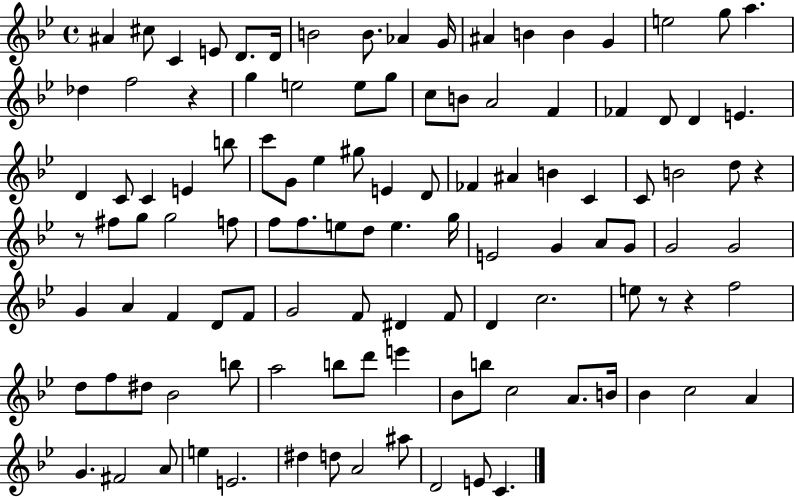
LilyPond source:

{
  \clef treble
  \time 4/4
  \defaultTimeSignature
  \key bes \major
  ais'4 cis''8 c'4 e'8 d'8. d'16 | b'2 b'8. aes'4 g'16 | ais'4 b'4 b'4 g'4 | e''2 g''8 a''4. | \break des''4 f''2 r4 | g''4 e''2 e''8 g''8 | c''8 b'8 a'2 f'4 | fes'4 d'8 d'4 e'4. | \break d'4 c'8 c'4 e'4 b''8 | c'''8 g'8 ees''4 gis''8 e'4 d'8 | fes'4 ais'4 b'4 c'4 | c'8 b'2 d''8 r4 | \break r8 fis''8 g''8 g''2 f''8 | f''8 f''8. e''8 d''8 e''4. g''16 | e'2 g'4 a'8 g'8 | g'2 g'2 | \break g'4 a'4 f'4 d'8 f'8 | g'2 f'8 dis'4 f'8 | d'4 c''2. | e''8 r8 r4 f''2 | \break d''8 f''8 dis''8 bes'2 b''8 | a''2 b''8 d'''8 e'''4 | bes'8 b''8 c''2 a'8. b'16 | bes'4 c''2 a'4 | \break g'4. fis'2 a'8 | e''4 e'2. | dis''4 d''8 a'2 ais''8 | d'2 e'8 c'4. | \break \bar "|."
}